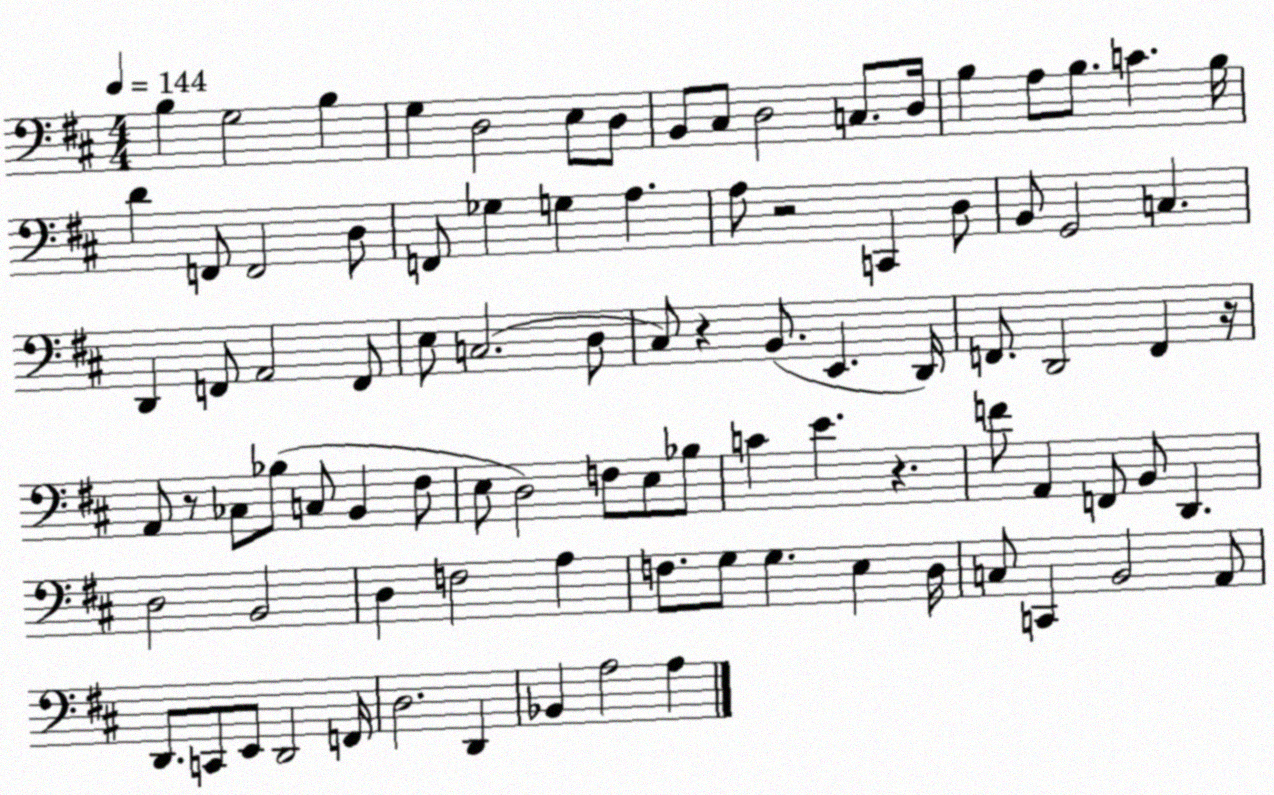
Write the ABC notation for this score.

X:1
T:
M:4/4
L:1/8
Q:1/4=144
K:D clef=bass
B,2 G,4 B,2 | G,2 D,4 E, D, | B,, C, D,4 =C,3/2 D,/2 | B,2 A, B,3/2 =C3 B,/2 |
D2 =F,, =F,,4 D, | =F,, _G,2 =G,2 A,3 | A, z4 =C,,2 D, | B,, G,,4 =C,3 |
D,,2 =F,, A,,4 =F,, | E, (=C,6 D, | C,) z2 (B,,3/2 E,,3 D,,/2) | =F,,3/2 D,,4 =F,,2 z/2 |
A,, z _C, (_B, =C, =B,,2 F, | E, D,4) =F, E, _B, | =C2 E3 z3 | =F A,,2 =F,, B,, D,,3 |
D,4 B,,4 | D,2 =F,4 A,2 | =F,3/2 G, G,3 E,2 D,/2 | =C, =C,,2 B,,4 A,, |
D,,3/2 =C,, E,, D,,4 =F,,/2 | D,6 D,,2 | _B,,2 A,4 A,2 |]